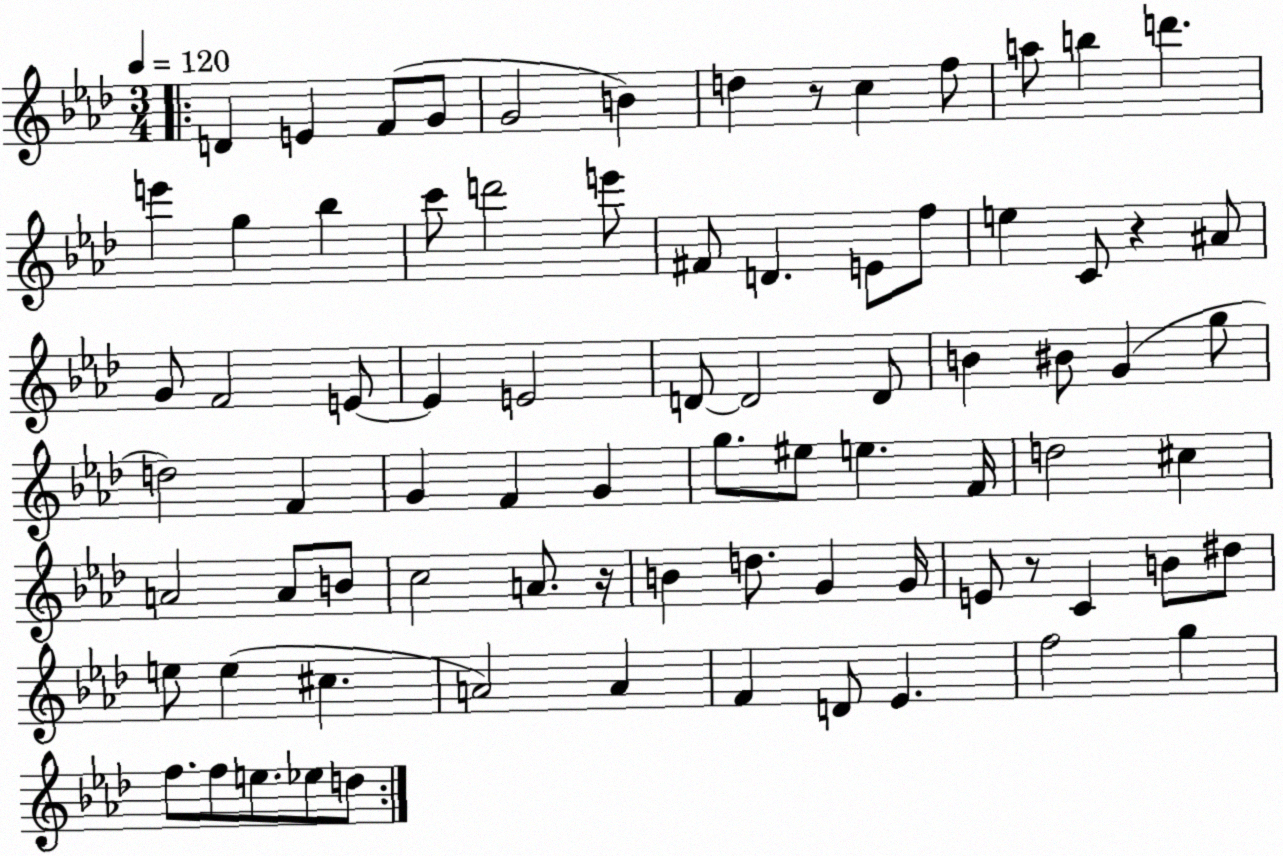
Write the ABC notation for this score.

X:1
T:
M:3/4
L:1/8
Q:1/4=120
K:Ab
|: =D2 =E2 (F G | G4 =B2) | =d2 z c2 f | =a =b2 =d'3 |
=e'2 g2 b2 | c' =d'4 =e' | ^F =D3 =E =f | =e2 C z2 ^A |
G F4 =E- | =E2 =E4 | =D- =D4 =D | =B2 ^B (G2 g |
=d4) F2 | G2 F2 G2 | g3/2 ^e =e3 F/2 | =d4 ^c2 |
=A4 =A =B | c4 =A3/2 z/2 | =B2 =d3/2 G2 G/2 | =E z C2 =B ^d |
=e (=e2 ^c3 | =A4) =A2 | F2 =D E3 | f4 g2 |
f3/2 f =e3/2 _e =d :|